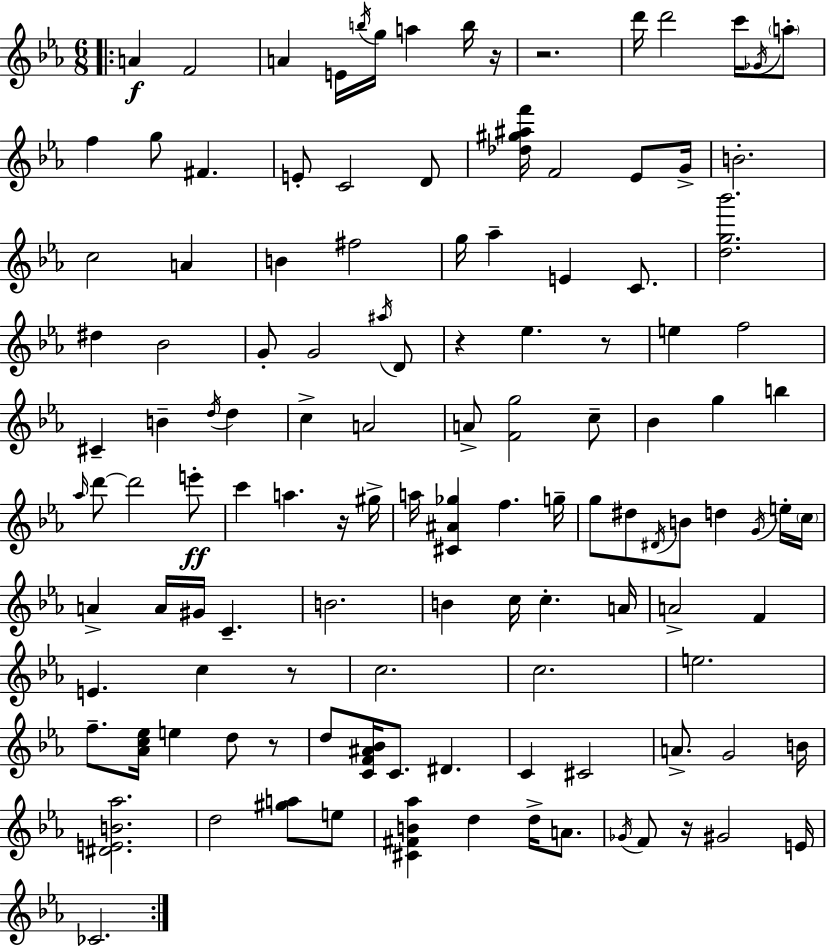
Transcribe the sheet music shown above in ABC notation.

X:1
T:
M:6/8
L:1/8
K:Eb
|: !f!=A2 F4 | =A2 =E/2 {/=b/2} g/2 =a2 =b/2 z/2 | z6 | d'/2 d'4 c'/2 {/_G/2} .=a |
f2 g ^F3 | .=E C4 D | [_d^g^af']/2 F4 E !accent!=G/2 | .=B6 |
c4 =A2 | =B2 ^f4 | g/2 !tenuto!a2 =E2 C3/2 | [dgb']6 |
^d2 B4 | .G G4 {/^a/2} D | z2 e3 z | =e2 f4 |
!tenuto!^C2 !tenuto!=B2 {/d/2} d2 | !accent!c2 =A4 | !accent!=A [Fg]4 !tenuto!c | B2 g2 =b2 |
{a/2} d'- d'4 !ff!.=e' | c'2 =a3 z/2 !accent!^g/2 | =a/2 [^C^A_g]2 f3 !tenuto!=g/2 | g ^d {/^D/2} =B =d2 {/G/2} .=e/2 c/2 |
!accent!=A2 =A/2 ^G/2 !tenuto!C3 | =B6 | =B2 c/2 .c3 =A/2 | !accent!=A4 F2 |
=E3 c2 z | c6 | c6 | =e6 |
!tenuto!f3/2 [Ace]/2 =e2 d z | d [CF^AB]/2 C3/2 ^D3 | C2 ^C4 | !accent!=A3/2 G4 =B/2 |
[^D=E=Ba]6 | d4 [^g=a] =e | [^C^F=Ba]2 d2 !accent!d/2 =A3/2 | {/_G/2} F z/2 ^G4 =E/2 |
_C6 :|